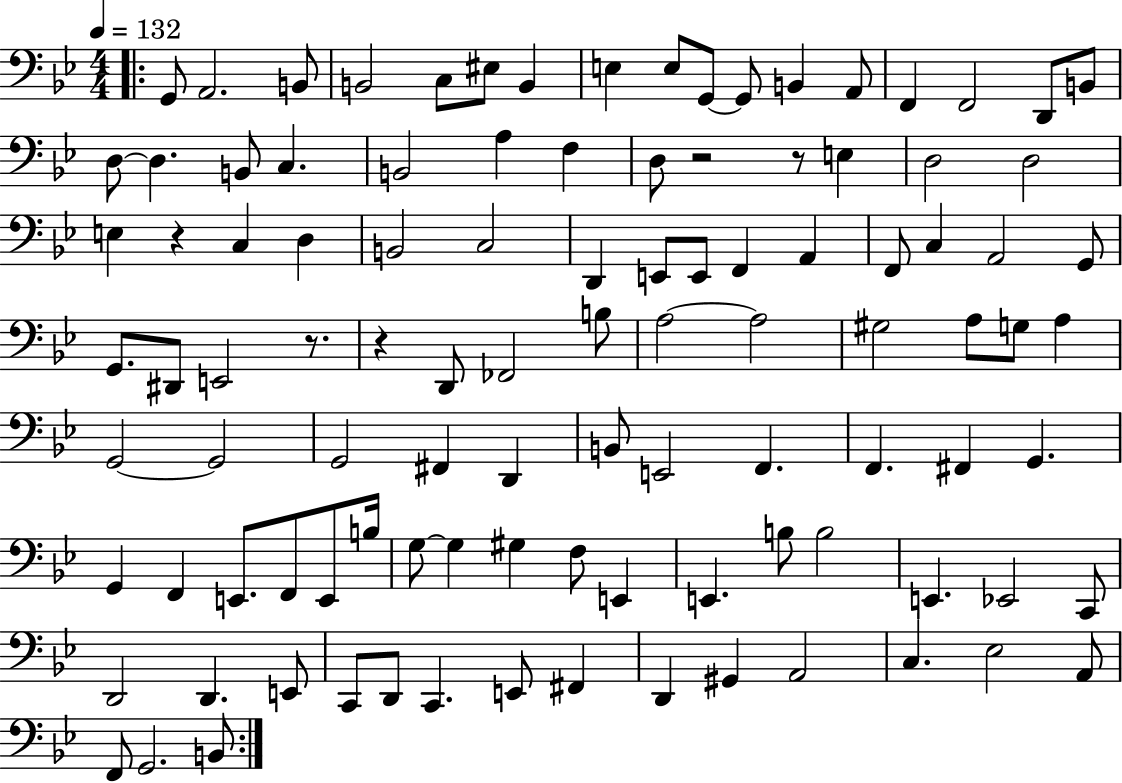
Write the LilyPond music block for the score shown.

{
  \clef bass
  \numericTimeSignature
  \time 4/4
  \key bes \major
  \tempo 4 = 132
  \repeat volta 2 { \bar ".|:" g,8 a,2. b,8 | b,2 c8 eis8 b,4 | e4 e8 g,8~ g,8 b,4 a,8 | f,4 f,2 d,8 b,8 | \break d8~ d4. b,8 c4. | b,2 a4 f4 | d8 r2 r8 e4 | d2 d2 | \break e4 r4 c4 d4 | b,2 c2 | d,4 e,8 e,8 f,4 a,4 | f,8 c4 a,2 g,8 | \break g,8. dis,8 e,2 r8. | r4 d,8 fes,2 b8 | a2~ a2 | gis2 a8 g8 a4 | \break g,2~ g,2 | g,2 fis,4 d,4 | b,8 e,2 f,4. | f,4. fis,4 g,4. | \break g,4 f,4 e,8. f,8 e,8 b16 | g8~ g4 gis4 f8 e,4 | e,4. b8 b2 | e,4. ees,2 c,8 | \break d,2 d,4. e,8 | c,8 d,8 c,4. e,8 fis,4 | d,4 gis,4 a,2 | c4. ees2 a,8 | \break f,8 g,2. b,8 | }
}